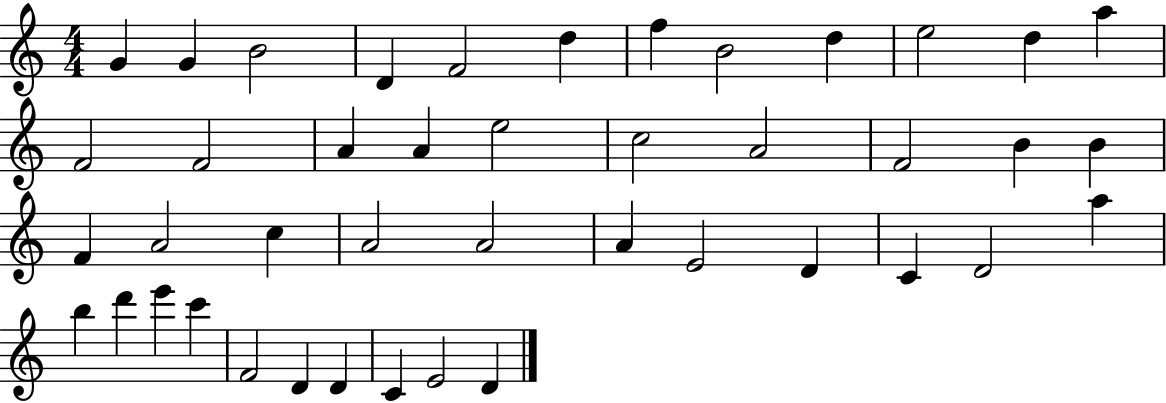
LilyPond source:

{
  \clef treble
  \numericTimeSignature
  \time 4/4
  \key c \major
  g'4 g'4 b'2 | d'4 f'2 d''4 | f''4 b'2 d''4 | e''2 d''4 a''4 | \break f'2 f'2 | a'4 a'4 e''2 | c''2 a'2 | f'2 b'4 b'4 | \break f'4 a'2 c''4 | a'2 a'2 | a'4 e'2 d'4 | c'4 d'2 a''4 | \break b''4 d'''4 e'''4 c'''4 | f'2 d'4 d'4 | c'4 e'2 d'4 | \bar "|."
}